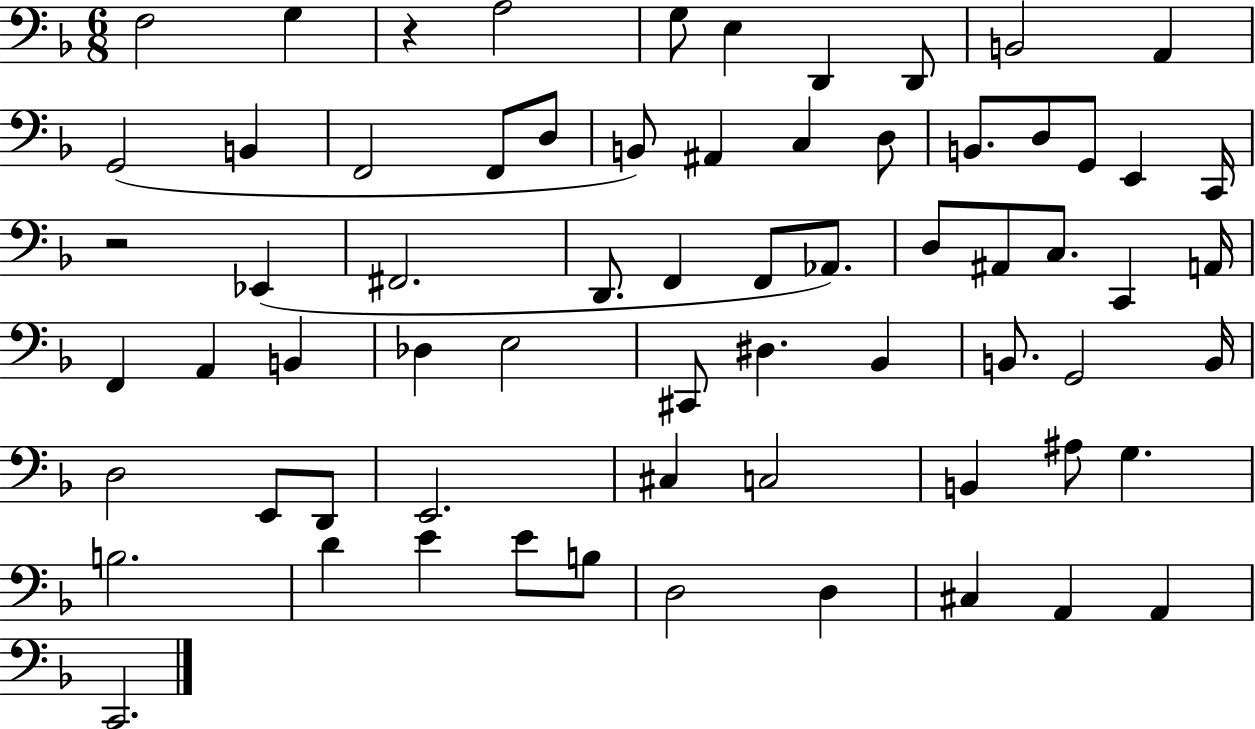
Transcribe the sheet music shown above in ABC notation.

X:1
T:
M:6/8
L:1/8
K:F clef=bass
F,4 G,2 | z2 A,4 | G, E,2 D,,2 D,, | =B,,4 A,,2 |
(G,,4 =B,,2 | F,,4 F,, D, | =B,,) ^A,,2 C,2 D, | =B,,3/2 D, G,, E,,2 C,,/2 |
z4 (_E,,2 | ^F,,6 | D,,3/2 F,,2 F,, _A,,3/2) | D, ^A,, C,3/2 C,,2 =A,,/2 |
F,,2 A,,2 =B,,2 | _D,2 E,4 | ^C,, ^D,3 B,,2 | =B,,3/2 G,,4 =B,,/2 |
D,4 E,, D,, | E,,6 | ^C,2 =C,4 | =B,,2 ^A, G,3 |
=B,6 | D2 E2 E =B, | D,4 D,2 | ^C,2 A,,2 A,,2 |
C,,6 |]